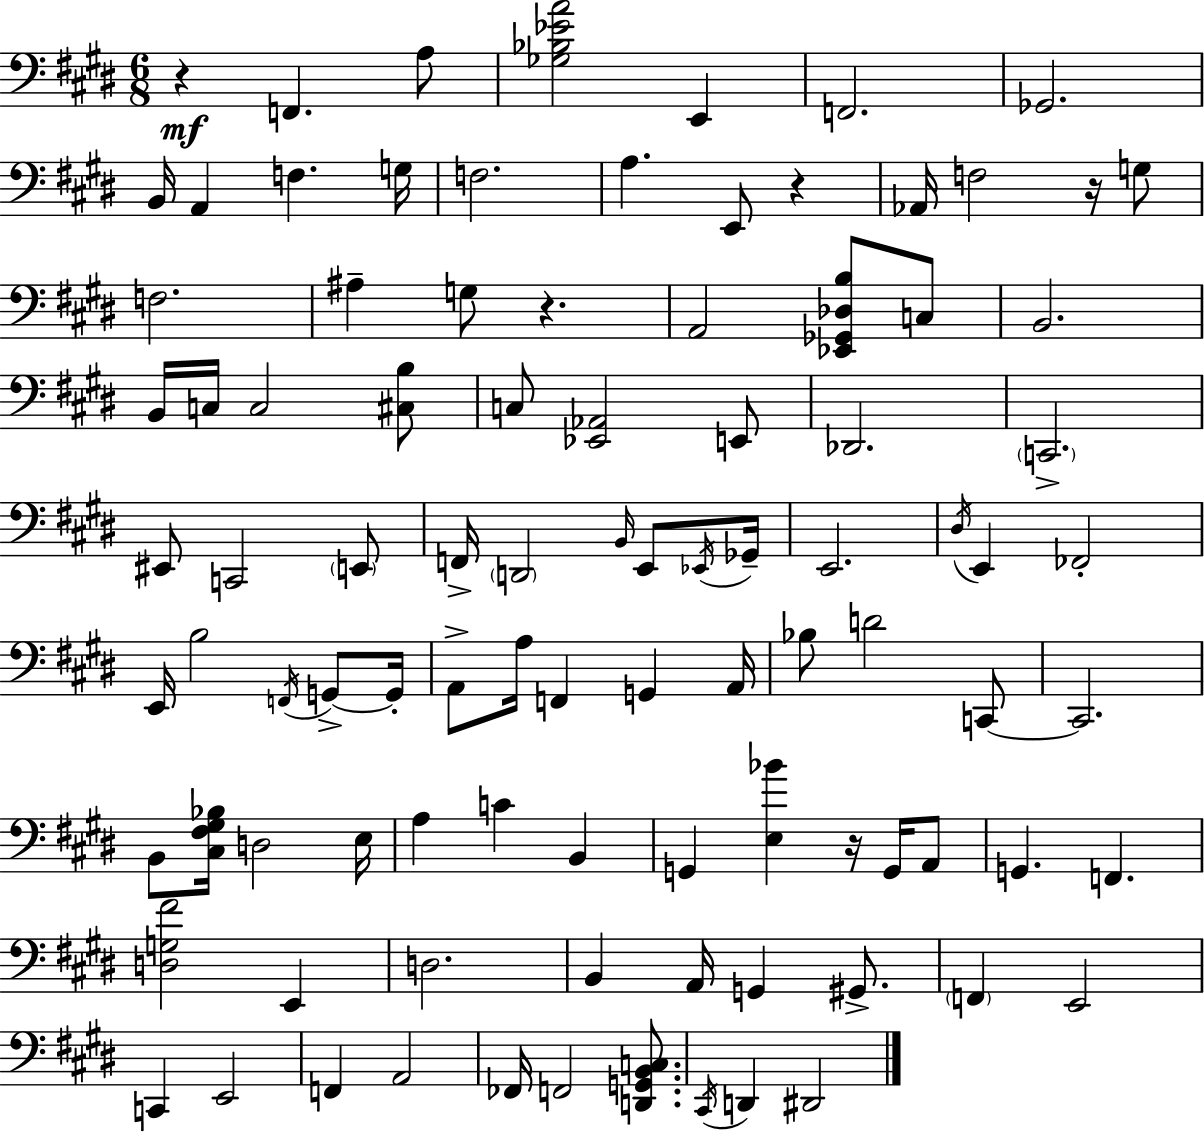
X:1
T:
M:6/8
L:1/8
K:E clef=bass
!mf!z2 =F,,3 A, | [_G,_B,_EA]4 =E,,2 | =F,,6 | _G,,6 |
B,,/2 A,,2 =F,3 =G,/2 | =F,6 | A,3 E,, z2 | _A,,/2 =F,4 z/2 =G, |
=F,6 | !tenuto!^A,2 =G, z3 | A,,4 [_E,,_G,,_D,B,] =C, | B,,6 |
B,,/2 =C,/2 =C,4 [^C,B,] | =C, [_E,,_A,,]4 =E,, | _D,,6 | !accent!=C,,6 |
^E,, =C,,4 =E,, | !accent!=F,,/2 =D,,4 {B,,/2} E,, {/_E,,/2} !tenuto!_G,,/2 | E,,6 | {/D,/2} E,,2 ._F,,4 |
E,,/2 B,4 {/=F,,/2} !accent!=G,,- .=G,,/2 | !accent!A,, A,/2 =F,,2 =G,,2 A,,/2 | _B, =D4 =C,,- | =C,,6 |
B,, [C,F,G,_B,]/2 =D,4 E,/2 | A,2 =C2 B,,2 | =G,,2 [E,_B]2 z/2 =G,,/2 A,, | =G,,3 =F,,3 |
[=D,=G,F]4 E,,2 | =D,6 | B,,2 A,,/2 =G,,2 !accent!^G,,3/2 | =F,,2 E,,4 |
=C,,2 E,,4 | =F,,2 A,,4 | _F,,/2 =F,,4 [=D,,=G,,B,,=C,]3/2 | {/C,,/2} =D,,2 ^D,,4 |]